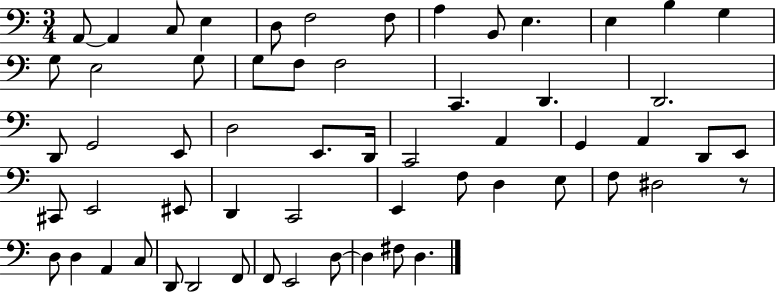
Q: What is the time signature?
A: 3/4